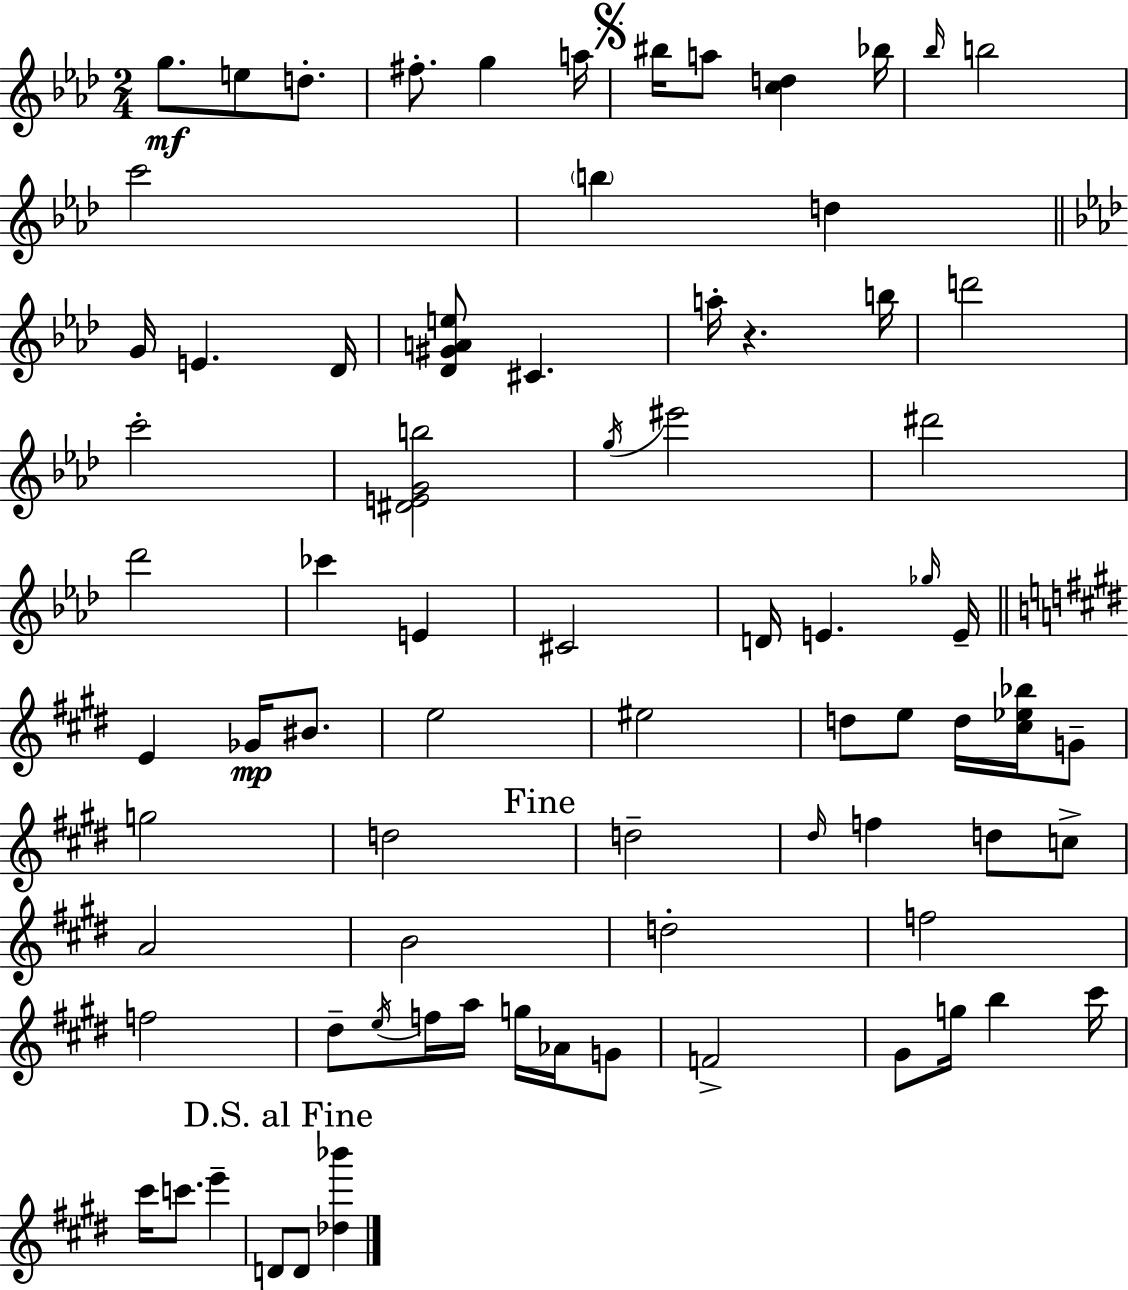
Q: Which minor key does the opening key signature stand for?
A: F minor